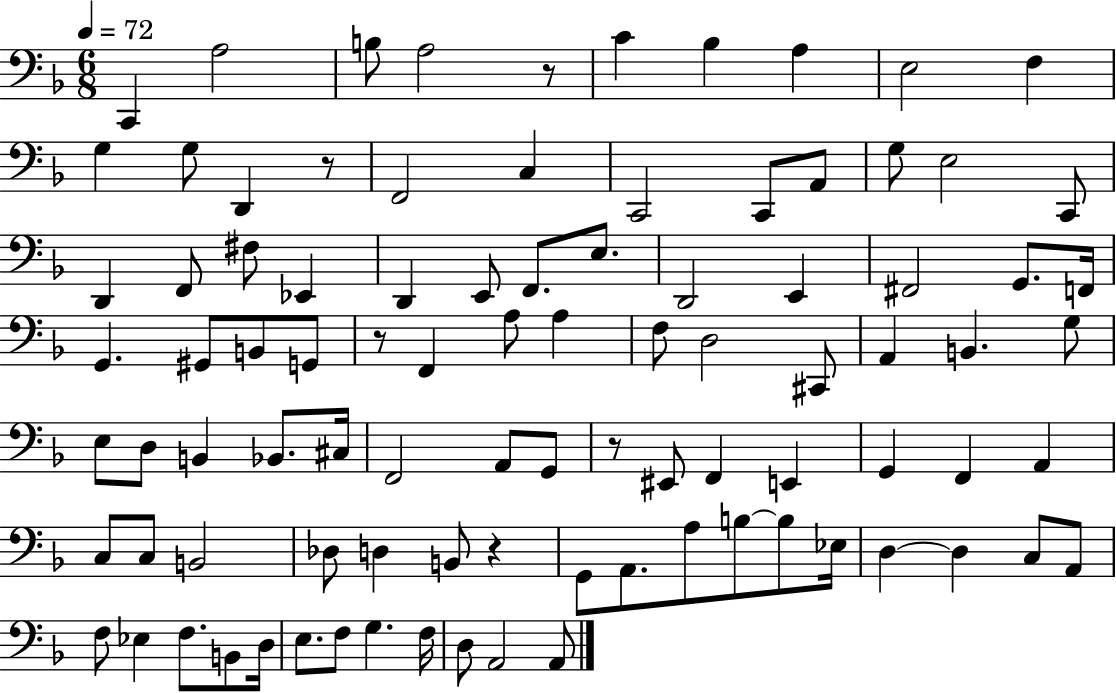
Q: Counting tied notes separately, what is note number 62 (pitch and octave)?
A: C3